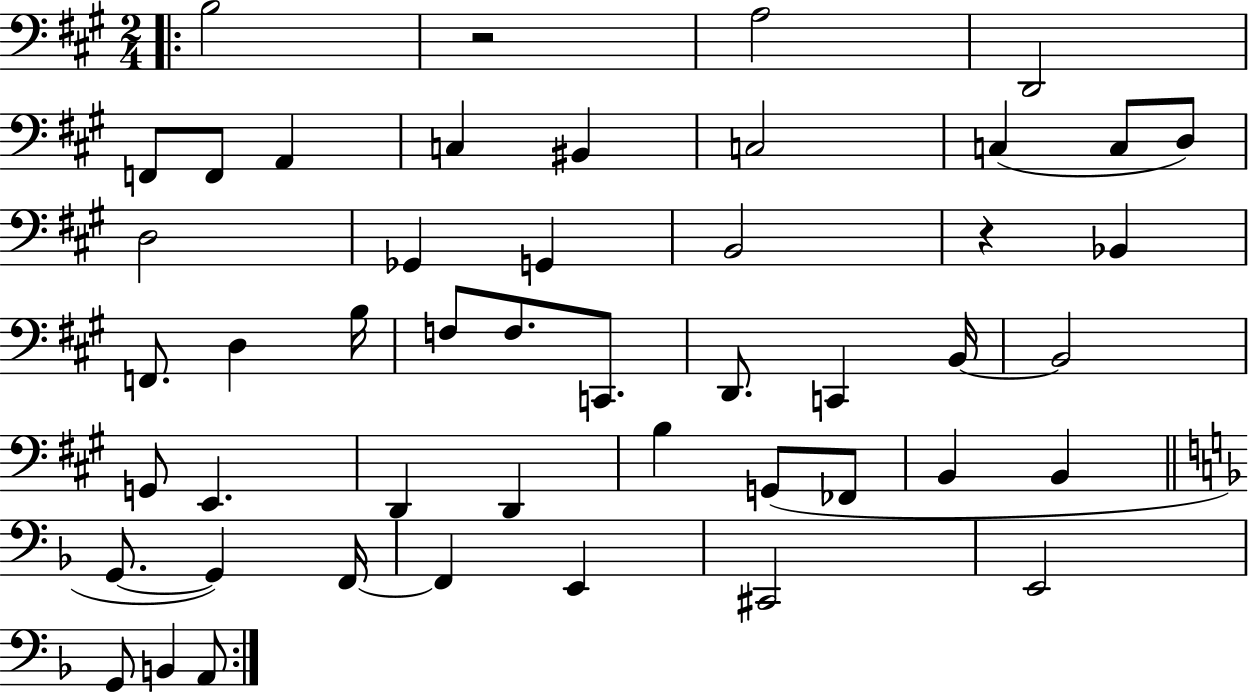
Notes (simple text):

B3/h R/h A3/h D2/h F2/e F2/e A2/q C3/q B#2/q C3/h C3/q C3/e D3/e D3/h Gb2/q G2/q B2/h R/q Bb2/q F2/e. D3/q B3/s F3/e F3/e. C2/e. D2/e. C2/q B2/s B2/h G2/e E2/q. D2/q D2/q B3/q G2/e Fb2/e B2/q B2/q G2/e. G2/q F2/s F2/q E2/q C#2/h E2/h G2/e B2/q A2/e